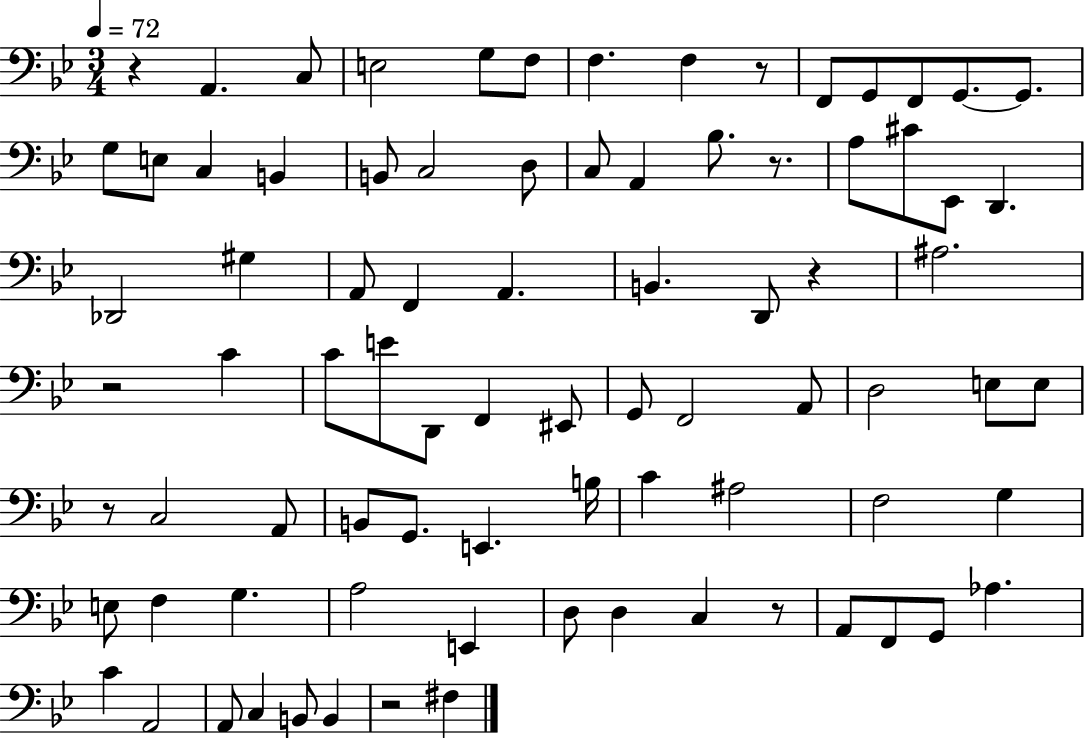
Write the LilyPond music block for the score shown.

{
  \clef bass
  \numericTimeSignature
  \time 3/4
  \key bes \major
  \tempo 4 = 72
  r4 a,4. c8 | e2 g8 f8 | f4. f4 r8 | f,8 g,8 f,8 g,8.~ g,8. | \break g8 e8 c4 b,4 | b,8 c2 d8 | c8 a,4 bes8. r8. | a8 cis'8 ees,8 d,4. | \break des,2 gis4 | a,8 f,4 a,4. | b,4. d,8 r4 | ais2. | \break r2 c'4 | c'8 e'8 d,8 f,4 eis,8 | g,8 f,2 a,8 | d2 e8 e8 | \break r8 c2 a,8 | b,8 g,8. e,4. b16 | c'4 ais2 | f2 g4 | \break e8 f4 g4. | a2 e,4 | d8 d4 c4 r8 | a,8 f,8 g,8 aes4. | \break c'4 a,2 | a,8 c4 b,8 b,4 | r2 fis4 | \bar "|."
}